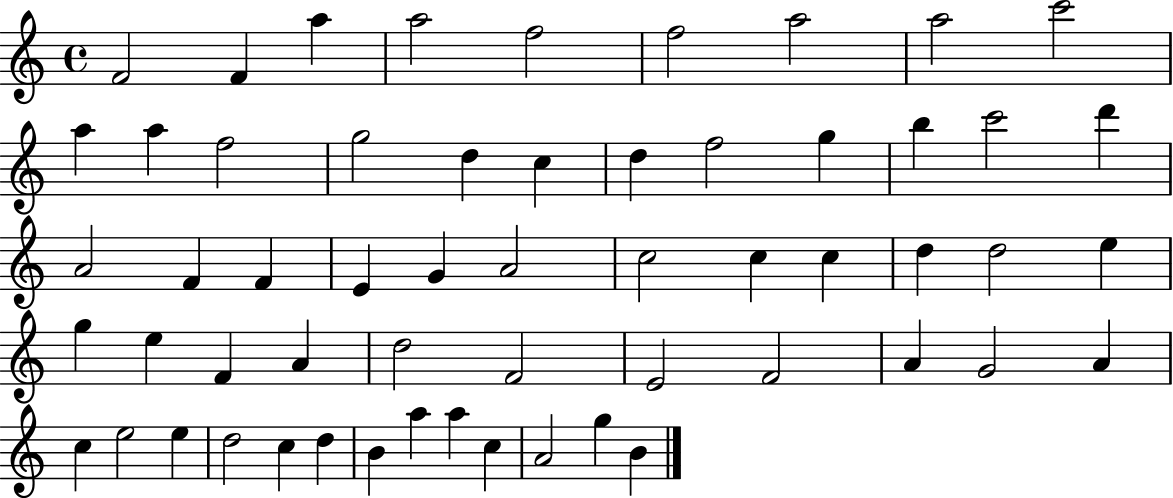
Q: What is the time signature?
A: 4/4